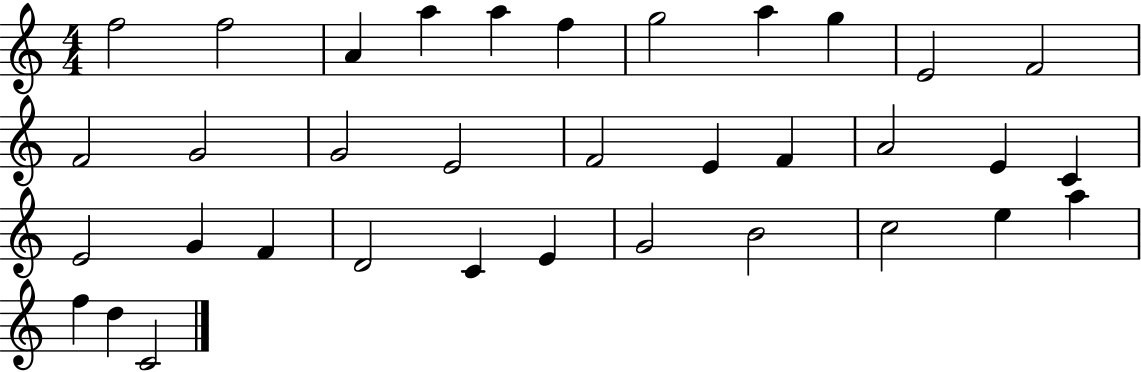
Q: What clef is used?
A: treble